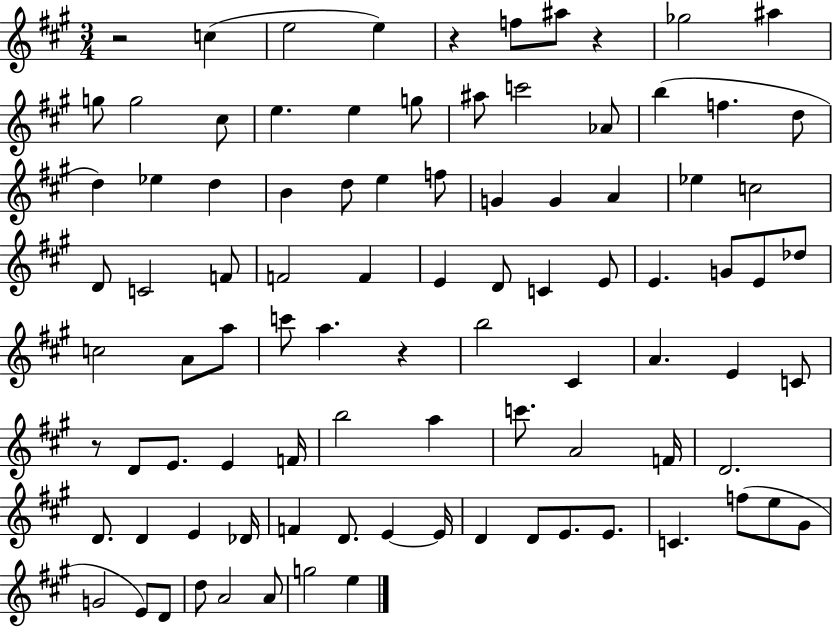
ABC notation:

X:1
T:
M:3/4
L:1/8
K:A
z4 (=c2 | e4 e2) | z2 =f ^a z2 | _g4 ^a2 |
=g =g4 c | e3 e2 =g | ^a =c'4 _A | (b2 =f3 d |
d2) _e2 d2 | B2 d e2 =f | =G2 =G2 A2 | _e2 =c4 |
D =C4 =F | =F4 =F2 | E2 D =C2 E | E3 =G E _d |
=c4 A a | =c' a3 z2 | b4 C2 | A3 E2 =C |
z D E3/2 E2 =F/2 | b4 a2 | =c'3/2 A4 =F/2 | D6 |
D3/2 D2 E2 _D/2 | =F2 D3/2 E2- E/2 | D2 D E3/2 E3/2 | =C3 (=f e G |
=G4 E) D | d A4 A | =g4 e2 |]